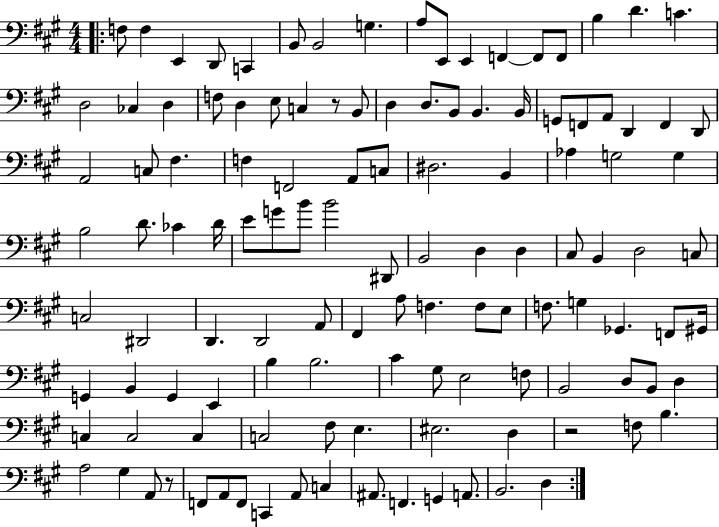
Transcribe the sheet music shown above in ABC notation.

X:1
T:
M:4/4
L:1/8
K:A clef=bass
|: =F, =F,2 E,,2 D,, =C,,2 | B,, B,,4 =G,3 | A, E,, E,,2 =F,,2- =F,, =F,, | B,2 D3 =C3 |
D,4 _C,2 D,2 | =F, D,2 E, =C,2 z B,, | D,2 D,3/2 B,, B,,3 B,,/2 | =G,, =F,, A,, D,,2 =F,,2 D,, |
A,,4 =C, F,3 | =F,2 =F,,4 A,, =C, | ^D,6 B,,2 | _A,2 =G,4 =G,2 |
B,4 D3/2 _C2 D/2 | E =G B B4 ^D,, | B,,4 D,2 D,2 | C, B,,2 D,4 =C, |
=C,4 ^D,,4 | D,,3 D,,4 A,, | F,,2 A, =F,3 =F, E, | =F,3/2 =G,2 _G,,3 =F,, ^G,,/2 |
=G,,2 B,,2 =G,,2 E,,2 | B,2 B,6 | C2 G, E,4 =F, | B,,4 D, B,, D,2 |
=C,2 =C,4 =C,2 | =C,4 F, E,3 | ^E,6 D,2 | z4 =F, B,3 |
A,4 G,2 A,, z | =F,, A,, =F,, =C,,2 A,, =C,2 | ^A,,3/2 =F,,3 =G,,2 =A,,3/2 | B,,6 D,2 :|